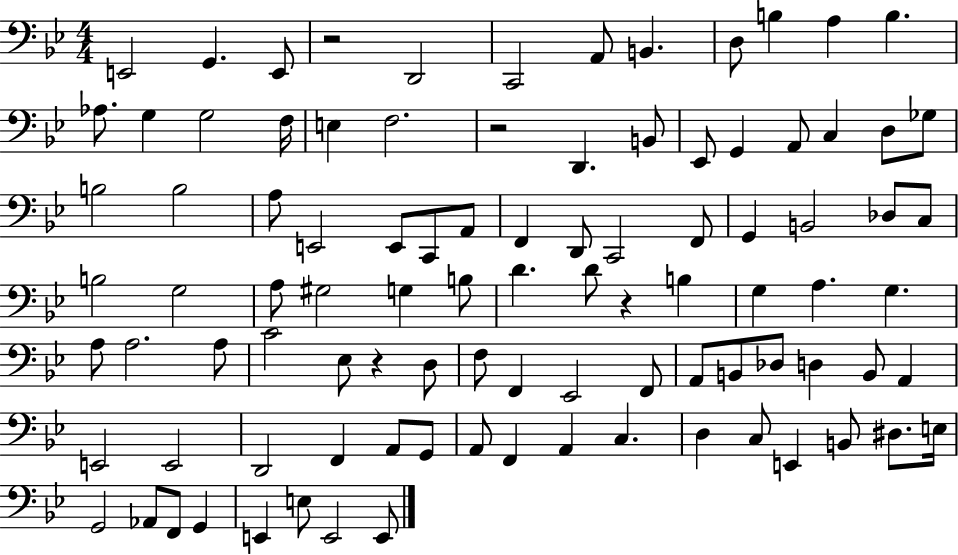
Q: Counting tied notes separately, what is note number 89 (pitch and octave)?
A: E2